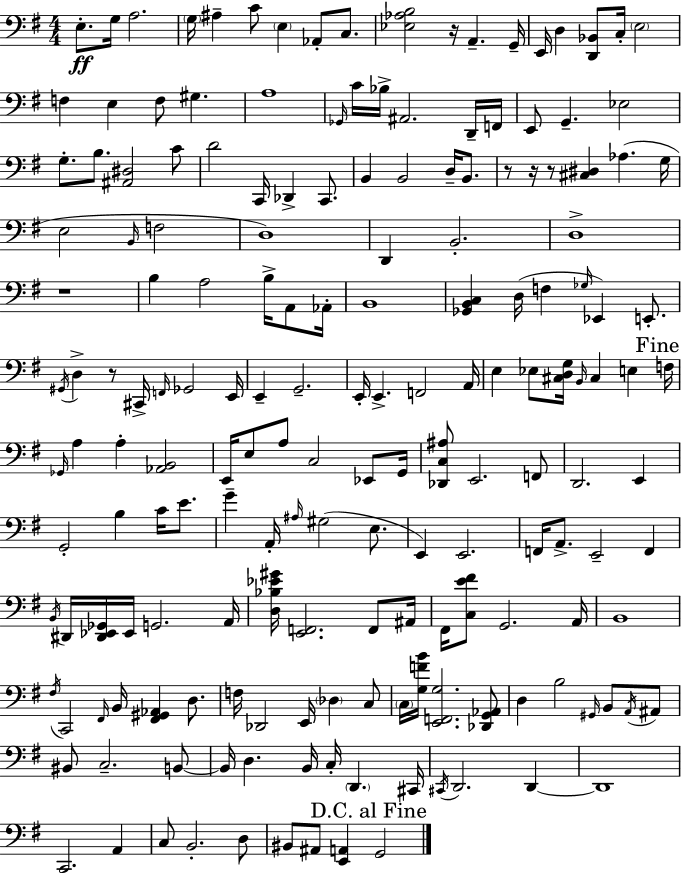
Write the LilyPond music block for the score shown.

{
  \clef bass
  \numericTimeSignature
  \time 4/4
  \key e \minor
  e8.-.\ff g16 a2. | \parenthesize g16 ais4-- c'8 \parenthesize e4 aes,8-. c8. | <ees aes b>2 r16 a,4.-- g,16-- | e,16 d4 <d, bes,>8 c16-. \parenthesize e2 | \break f4 e4 f8 gis4. | a1 | \grace { ges,16 } c'16 bes16-> ais,2. d,16-- f,16 | e,8 g,4.-- ees2 | \break g8.-. b8. <ais, dis>2 c'8 | d'2 c,16 des,4-> c,8. | b,4 b,2 d16-- b,8. | r8 r16 r8 <cis dis>4 aes4.( g16 | \break e2 \grace { b,16 } f2 | d1) | d,4 b,2.-. | d1-> | \break r1 | b4 a2 b16-> a,8 aes,16-. | b,1 | <ges, b, c>4 d16( f4 \grace { ges16 }) ees,4 e,8.-. | \break \acciaccatura { gis,16 } d4-> r8 cis,16-> \grace { f,16 } ges,2 e,16 | e,4-- g,2.-- | e,16-. e,4.-> f,2 a,16 | e4 ees8 <cis d g>16 \grace { b,16 } cis4 e4 f16 | \break \once \override Score.RehearsalMark.break-visibility = #begin-of-line-invisible \once \override Score.RehearsalMark.self-alignment-X = #RIGHT \mark "Fine" \grace { ges,16 } a4 a4-. <aes, b,>2 | e,16 e8 a8 c2 ees,8 g,16 | <des, c ais>8 e,2. f,8 | d,2. e,4 | \break g,2-. b4 c'16 e'8. | g'4-- a,16-. \grace { ais16 }( gis2 e8. | e,4) e,2. | f,16 a,8.-> e,2-- f,4 | \break \acciaccatura { b,16 } dis,16 <dis, ees, ges,>16 ees,16 g,2. a,16 | <d bes ees' gis'>16 <e, f,>2. f,8 ais,16 | fis,16 <c e' fis'>8 g,2. a,16 | b,1 | \break \acciaccatura { fis16 } c,2 \grace { fis,16 } b,16 <fis, gis, aes,>4 d8. | f16 des,2 e,16 \parenthesize des4 c8 | \parenthesize c16 <g f' b'>16 <e, f, g>2. <des, g, aes,>8 | d4 b2 \grace { gis,16 } b,8 \acciaccatura { a,16 } ais,8 | \break bis,8 c2.-- b,8~ | b,16 d4. b,16 c16-. \parenthesize d,4. cis,16 | \acciaccatura { cis,16 } d,2. d,4~ | d,1 | \break c,2. a,4 | c8 b,2.-. d8 | bis,8 ais,8 <e, a,>4 g,2 | \once \override Score.RehearsalMark.break-visibility = #begin-of-line-invisible \once \override Score.RehearsalMark.self-alignment-X = #RIGHT \mark "D.C. al Fine" \bar "|."
}